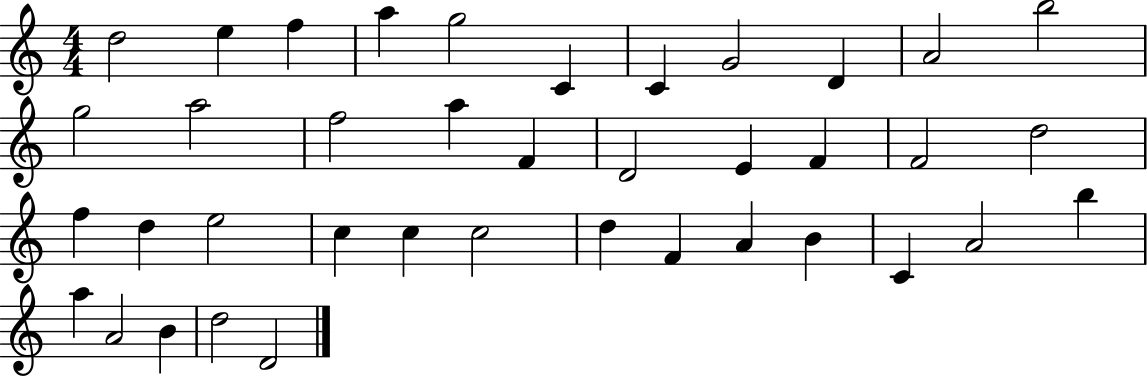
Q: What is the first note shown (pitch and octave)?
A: D5